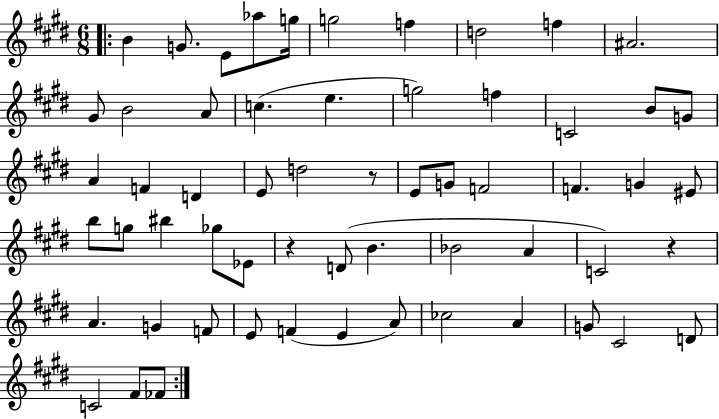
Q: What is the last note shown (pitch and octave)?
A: Fb4